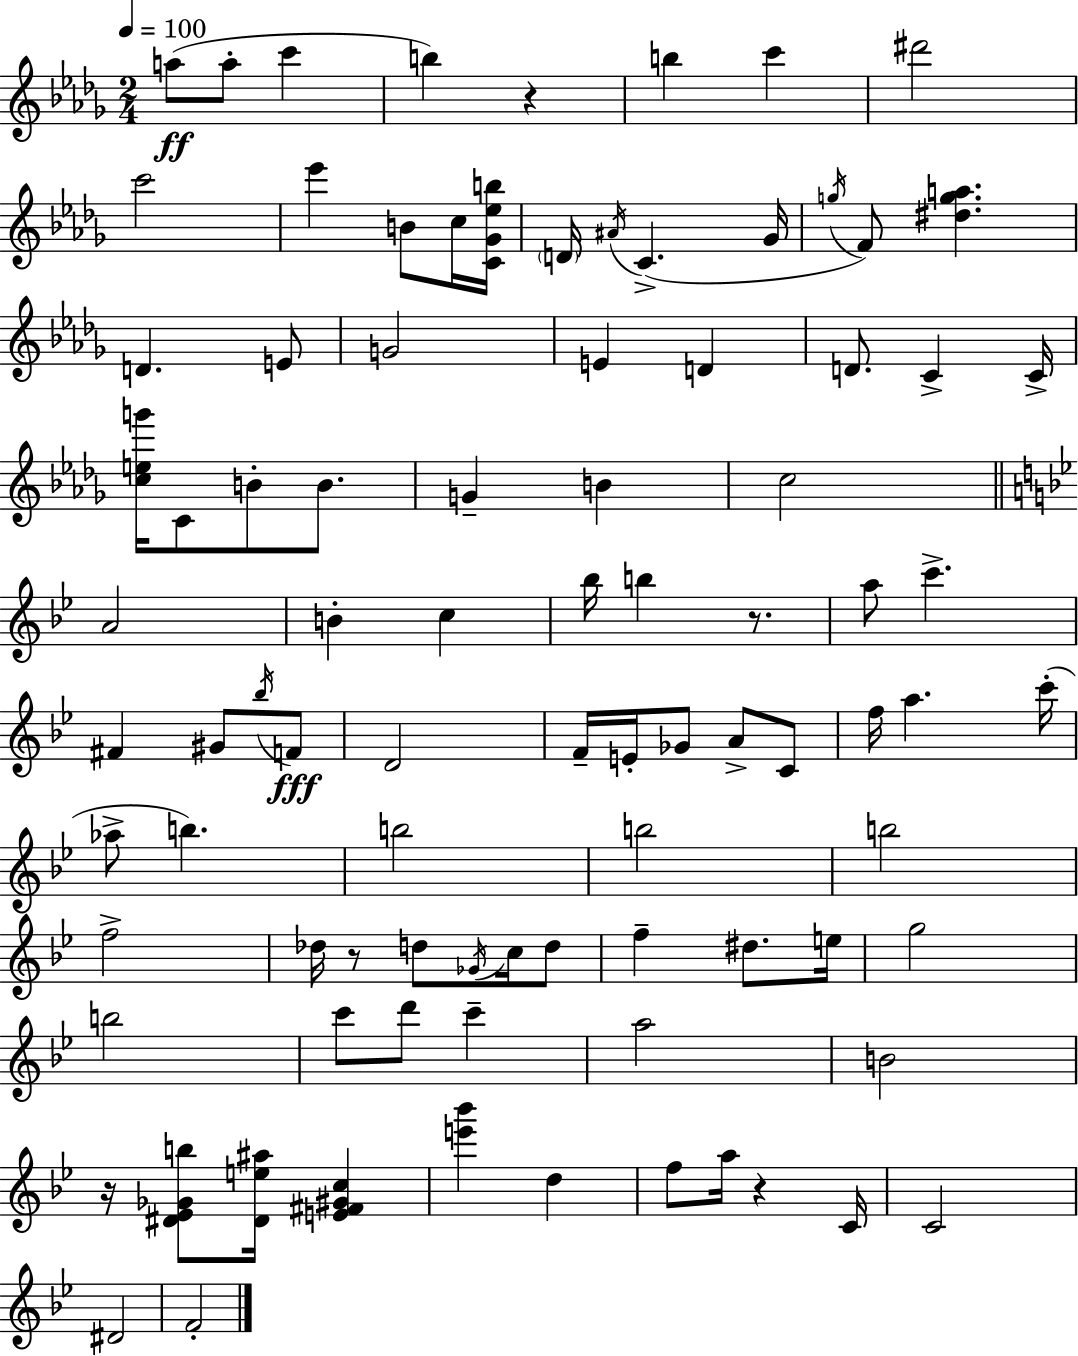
A5/e A5/e C6/q B5/q R/q B5/q C6/q D#6/h C6/h Eb6/q B4/e C5/s [C4,Gb4,Eb5,B5]/s D4/s {A#4/s} C4/q. Gb4/s {G5/s} F4/e [D#5,G5,A5]/q. D4/q. E4/e G4/h E4/q D4/q D4/e. C4/q C4/s [C5,E5,G6]/s C4/e B4/e B4/e. G4/q B4/q C5/h A4/h B4/q C5/q Bb5/s B5/q R/e. A5/e C6/q. F#4/q G#4/e {Bb5/s} F4/e D4/h F4/s E4/s Gb4/e A4/e C4/e F5/s A5/q. C6/s Ab5/e B5/q. B5/h B5/h B5/h F5/h Db5/s R/e D5/e {Gb4/s} C5/s D5/e F5/q D#5/e. E5/s G5/h B5/h C6/e D6/e C6/q A5/h B4/h R/s [D#4,Eb4,Gb4,B5]/e [D#4,E5,A#5]/s [E4,F#4,G#4,C5]/q [E6,Bb6]/q D5/q F5/e A5/s R/q C4/s C4/h D#4/h F4/h